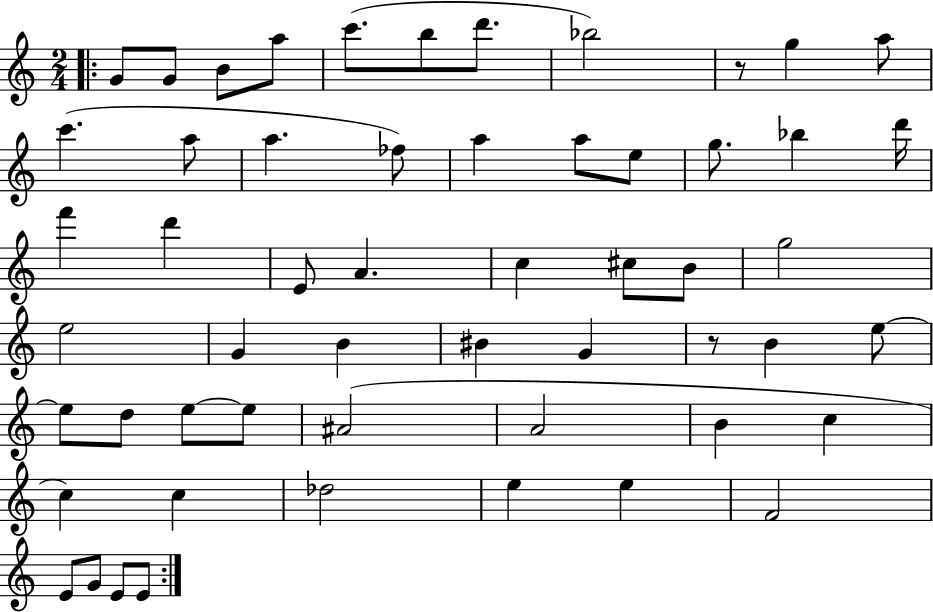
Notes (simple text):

G4/e G4/e B4/e A5/e C6/e. B5/e D6/e. Bb5/h R/e G5/q A5/e C6/q. A5/e A5/q. Fb5/e A5/q A5/e E5/e G5/e. Bb5/q D6/s F6/q D6/q E4/e A4/q. C5/q C#5/e B4/e G5/h E5/h G4/q B4/q B#4/q G4/q R/e B4/q E5/e E5/e D5/e E5/e E5/e A#4/h A4/h B4/q C5/q C5/q C5/q Db5/h E5/q E5/q F4/h E4/e G4/e E4/e E4/e